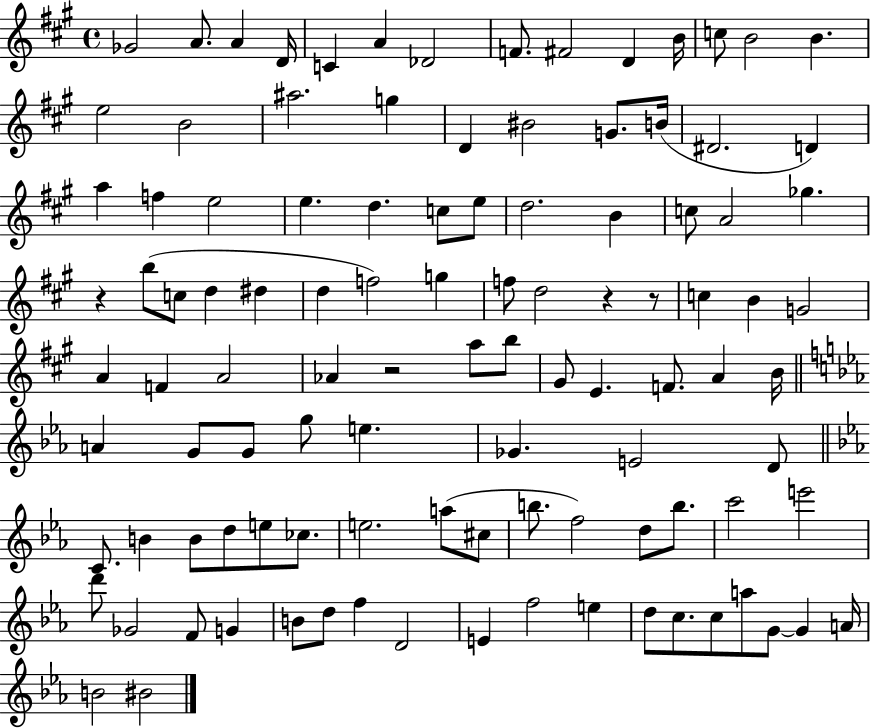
Gb4/h A4/e. A4/q D4/s C4/q A4/q Db4/h F4/e. F#4/h D4/q B4/s C5/e B4/h B4/q. E5/h B4/h A#5/h. G5/q D4/q B#4/h G4/e. B4/s D#4/h. D4/q A5/q F5/q E5/h E5/q. D5/q. C5/e E5/e D5/h. B4/q C5/e A4/h Gb5/q. R/q B5/e C5/e D5/q D#5/q D5/q F5/h G5/q F5/e D5/h R/q R/e C5/q B4/q G4/h A4/q F4/q A4/h Ab4/q R/h A5/e B5/e G#4/e E4/q. F4/e. A4/q B4/s A4/q G4/e G4/e G5/e E5/q. Gb4/q. E4/h D4/e C4/e. B4/q B4/e D5/e E5/e Cb5/e. E5/h. A5/e C#5/e B5/e. F5/h D5/e B5/e. C6/h E6/h D6/e Gb4/h F4/e G4/q B4/e D5/e F5/q D4/h E4/q F5/h E5/q D5/e C5/e. C5/e A5/e G4/e G4/q A4/s B4/h B#4/h